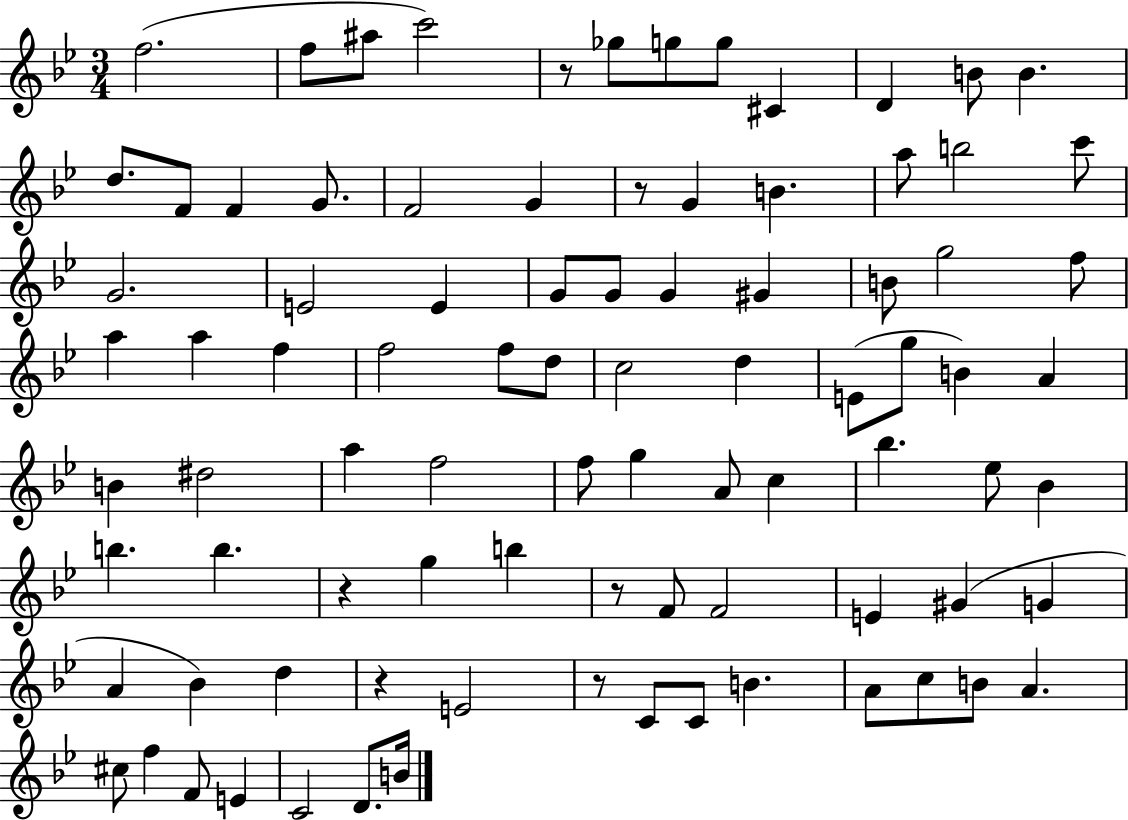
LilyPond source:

{
  \clef treble
  \numericTimeSignature
  \time 3/4
  \key bes \major
  f''2.( | f''8 ais''8 c'''2) | r8 ges''8 g''8 g''8 cis'4 | d'4 b'8 b'4. | \break d''8. f'8 f'4 g'8. | f'2 g'4 | r8 g'4 b'4. | a''8 b''2 c'''8 | \break g'2. | e'2 e'4 | g'8 g'8 g'4 gis'4 | b'8 g''2 f''8 | \break a''4 a''4 f''4 | f''2 f''8 d''8 | c''2 d''4 | e'8( g''8 b'4) a'4 | \break b'4 dis''2 | a''4 f''2 | f''8 g''4 a'8 c''4 | bes''4. ees''8 bes'4 | \break b''4. b''4. | r4 g''4 b''4 | r8 f'8 f'2 | e'4 gis'4( g'4 | \break a'4 bes'4) d''4 | r4 e'2 | r8 c'8 c'8 b'4. | a'8 c''8 b'8 a'4. | \break cis''8 f''4 f'8 e'4 | c'2 d'8. b'16 | \bar "|."
}